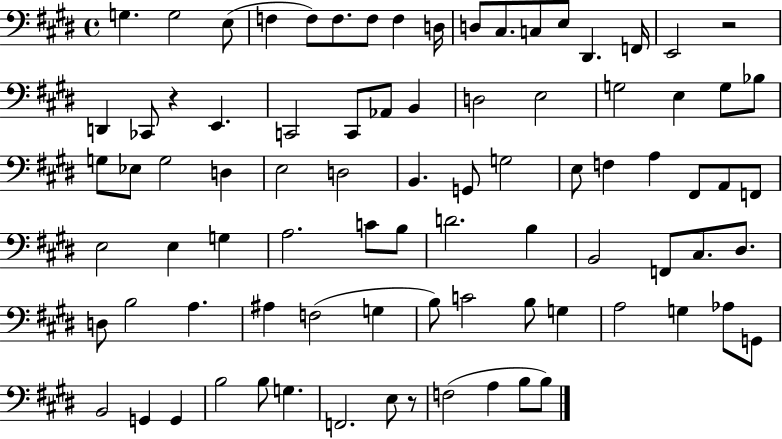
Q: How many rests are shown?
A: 3